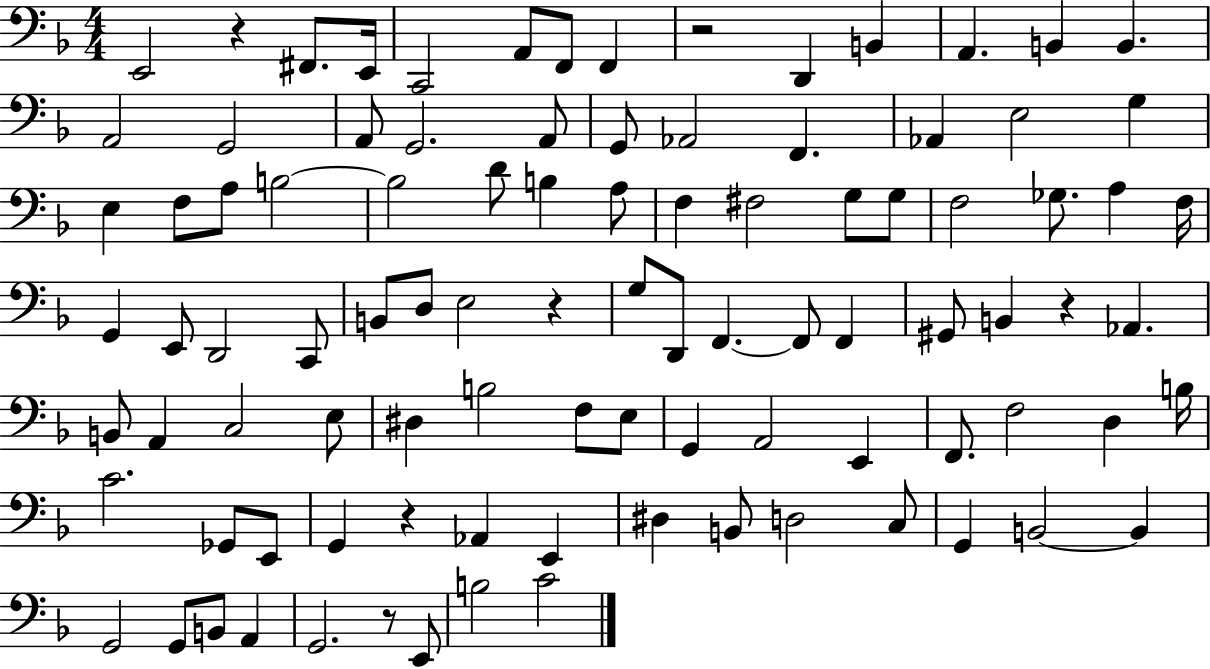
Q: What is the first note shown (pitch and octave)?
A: E2